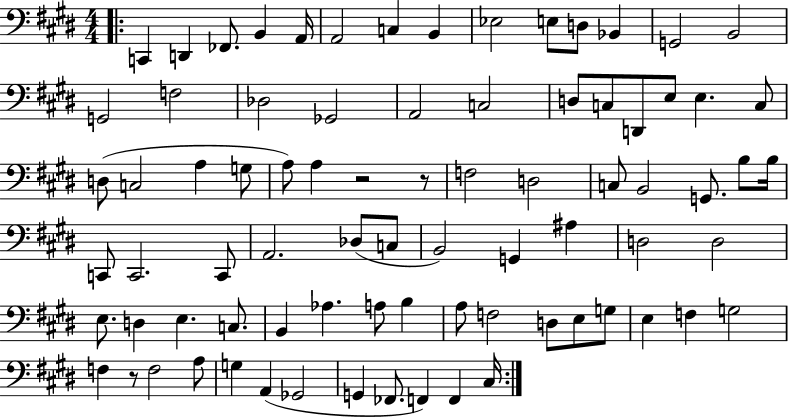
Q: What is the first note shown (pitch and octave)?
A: C2